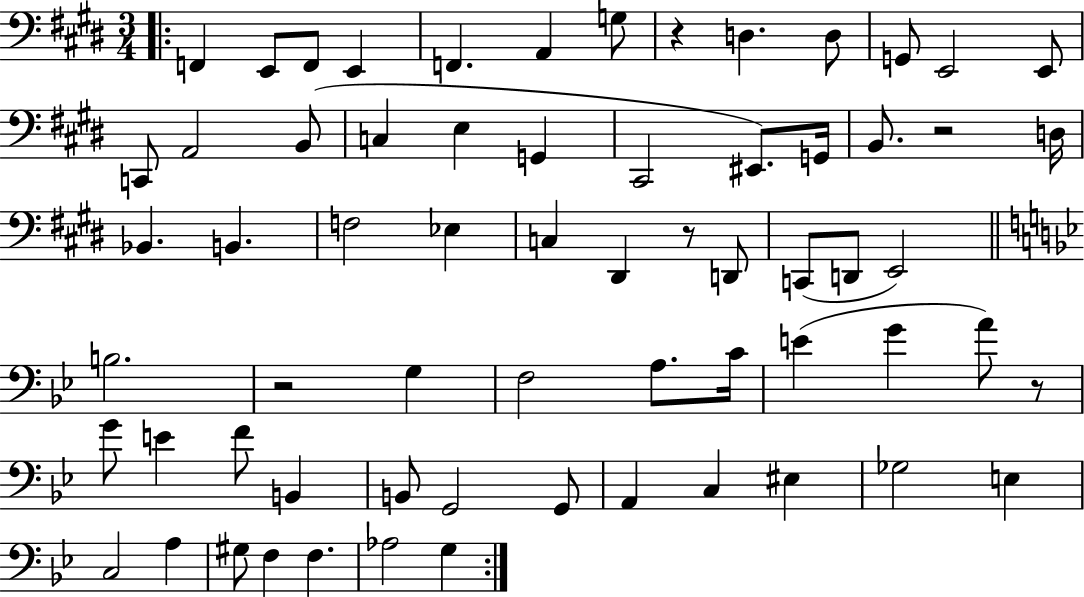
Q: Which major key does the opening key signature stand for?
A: E major